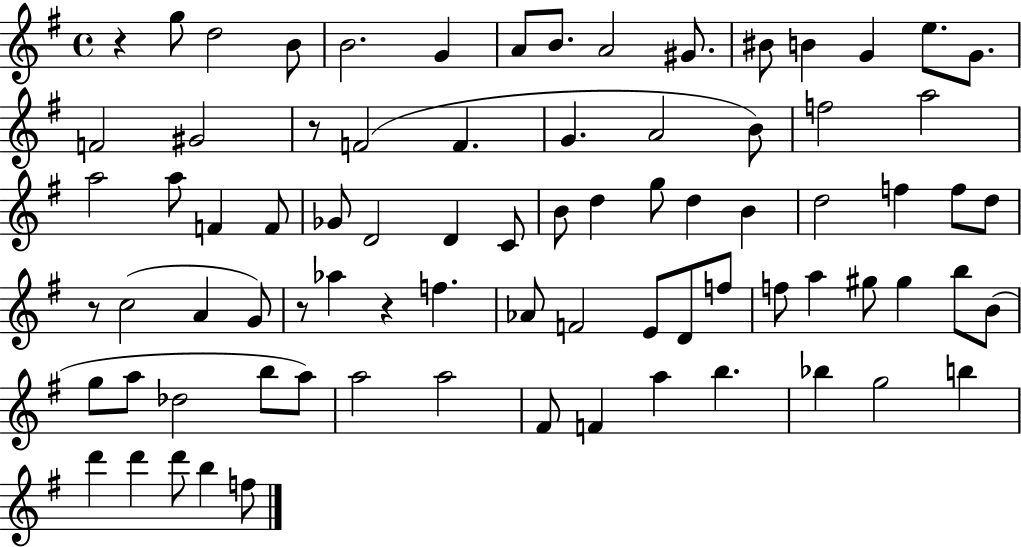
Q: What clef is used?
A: treble